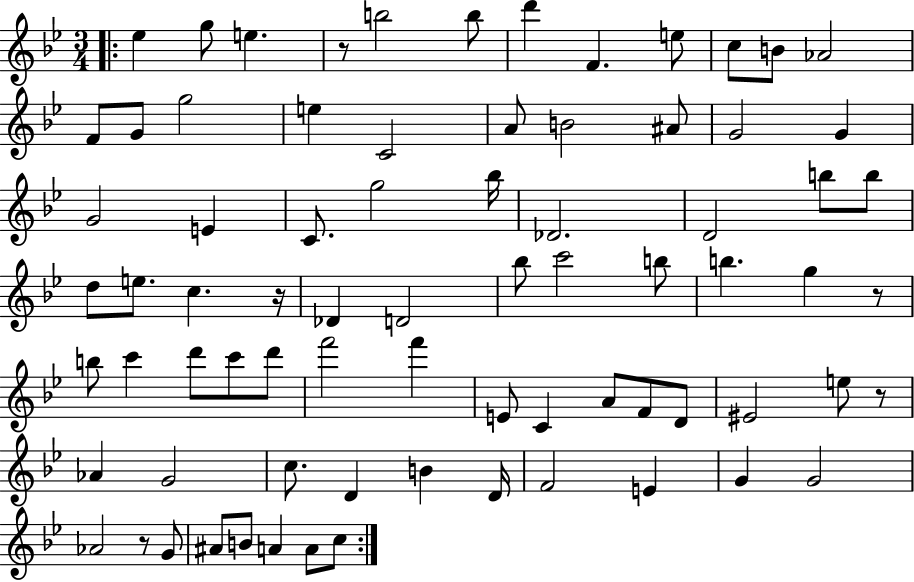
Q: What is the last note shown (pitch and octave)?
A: C5